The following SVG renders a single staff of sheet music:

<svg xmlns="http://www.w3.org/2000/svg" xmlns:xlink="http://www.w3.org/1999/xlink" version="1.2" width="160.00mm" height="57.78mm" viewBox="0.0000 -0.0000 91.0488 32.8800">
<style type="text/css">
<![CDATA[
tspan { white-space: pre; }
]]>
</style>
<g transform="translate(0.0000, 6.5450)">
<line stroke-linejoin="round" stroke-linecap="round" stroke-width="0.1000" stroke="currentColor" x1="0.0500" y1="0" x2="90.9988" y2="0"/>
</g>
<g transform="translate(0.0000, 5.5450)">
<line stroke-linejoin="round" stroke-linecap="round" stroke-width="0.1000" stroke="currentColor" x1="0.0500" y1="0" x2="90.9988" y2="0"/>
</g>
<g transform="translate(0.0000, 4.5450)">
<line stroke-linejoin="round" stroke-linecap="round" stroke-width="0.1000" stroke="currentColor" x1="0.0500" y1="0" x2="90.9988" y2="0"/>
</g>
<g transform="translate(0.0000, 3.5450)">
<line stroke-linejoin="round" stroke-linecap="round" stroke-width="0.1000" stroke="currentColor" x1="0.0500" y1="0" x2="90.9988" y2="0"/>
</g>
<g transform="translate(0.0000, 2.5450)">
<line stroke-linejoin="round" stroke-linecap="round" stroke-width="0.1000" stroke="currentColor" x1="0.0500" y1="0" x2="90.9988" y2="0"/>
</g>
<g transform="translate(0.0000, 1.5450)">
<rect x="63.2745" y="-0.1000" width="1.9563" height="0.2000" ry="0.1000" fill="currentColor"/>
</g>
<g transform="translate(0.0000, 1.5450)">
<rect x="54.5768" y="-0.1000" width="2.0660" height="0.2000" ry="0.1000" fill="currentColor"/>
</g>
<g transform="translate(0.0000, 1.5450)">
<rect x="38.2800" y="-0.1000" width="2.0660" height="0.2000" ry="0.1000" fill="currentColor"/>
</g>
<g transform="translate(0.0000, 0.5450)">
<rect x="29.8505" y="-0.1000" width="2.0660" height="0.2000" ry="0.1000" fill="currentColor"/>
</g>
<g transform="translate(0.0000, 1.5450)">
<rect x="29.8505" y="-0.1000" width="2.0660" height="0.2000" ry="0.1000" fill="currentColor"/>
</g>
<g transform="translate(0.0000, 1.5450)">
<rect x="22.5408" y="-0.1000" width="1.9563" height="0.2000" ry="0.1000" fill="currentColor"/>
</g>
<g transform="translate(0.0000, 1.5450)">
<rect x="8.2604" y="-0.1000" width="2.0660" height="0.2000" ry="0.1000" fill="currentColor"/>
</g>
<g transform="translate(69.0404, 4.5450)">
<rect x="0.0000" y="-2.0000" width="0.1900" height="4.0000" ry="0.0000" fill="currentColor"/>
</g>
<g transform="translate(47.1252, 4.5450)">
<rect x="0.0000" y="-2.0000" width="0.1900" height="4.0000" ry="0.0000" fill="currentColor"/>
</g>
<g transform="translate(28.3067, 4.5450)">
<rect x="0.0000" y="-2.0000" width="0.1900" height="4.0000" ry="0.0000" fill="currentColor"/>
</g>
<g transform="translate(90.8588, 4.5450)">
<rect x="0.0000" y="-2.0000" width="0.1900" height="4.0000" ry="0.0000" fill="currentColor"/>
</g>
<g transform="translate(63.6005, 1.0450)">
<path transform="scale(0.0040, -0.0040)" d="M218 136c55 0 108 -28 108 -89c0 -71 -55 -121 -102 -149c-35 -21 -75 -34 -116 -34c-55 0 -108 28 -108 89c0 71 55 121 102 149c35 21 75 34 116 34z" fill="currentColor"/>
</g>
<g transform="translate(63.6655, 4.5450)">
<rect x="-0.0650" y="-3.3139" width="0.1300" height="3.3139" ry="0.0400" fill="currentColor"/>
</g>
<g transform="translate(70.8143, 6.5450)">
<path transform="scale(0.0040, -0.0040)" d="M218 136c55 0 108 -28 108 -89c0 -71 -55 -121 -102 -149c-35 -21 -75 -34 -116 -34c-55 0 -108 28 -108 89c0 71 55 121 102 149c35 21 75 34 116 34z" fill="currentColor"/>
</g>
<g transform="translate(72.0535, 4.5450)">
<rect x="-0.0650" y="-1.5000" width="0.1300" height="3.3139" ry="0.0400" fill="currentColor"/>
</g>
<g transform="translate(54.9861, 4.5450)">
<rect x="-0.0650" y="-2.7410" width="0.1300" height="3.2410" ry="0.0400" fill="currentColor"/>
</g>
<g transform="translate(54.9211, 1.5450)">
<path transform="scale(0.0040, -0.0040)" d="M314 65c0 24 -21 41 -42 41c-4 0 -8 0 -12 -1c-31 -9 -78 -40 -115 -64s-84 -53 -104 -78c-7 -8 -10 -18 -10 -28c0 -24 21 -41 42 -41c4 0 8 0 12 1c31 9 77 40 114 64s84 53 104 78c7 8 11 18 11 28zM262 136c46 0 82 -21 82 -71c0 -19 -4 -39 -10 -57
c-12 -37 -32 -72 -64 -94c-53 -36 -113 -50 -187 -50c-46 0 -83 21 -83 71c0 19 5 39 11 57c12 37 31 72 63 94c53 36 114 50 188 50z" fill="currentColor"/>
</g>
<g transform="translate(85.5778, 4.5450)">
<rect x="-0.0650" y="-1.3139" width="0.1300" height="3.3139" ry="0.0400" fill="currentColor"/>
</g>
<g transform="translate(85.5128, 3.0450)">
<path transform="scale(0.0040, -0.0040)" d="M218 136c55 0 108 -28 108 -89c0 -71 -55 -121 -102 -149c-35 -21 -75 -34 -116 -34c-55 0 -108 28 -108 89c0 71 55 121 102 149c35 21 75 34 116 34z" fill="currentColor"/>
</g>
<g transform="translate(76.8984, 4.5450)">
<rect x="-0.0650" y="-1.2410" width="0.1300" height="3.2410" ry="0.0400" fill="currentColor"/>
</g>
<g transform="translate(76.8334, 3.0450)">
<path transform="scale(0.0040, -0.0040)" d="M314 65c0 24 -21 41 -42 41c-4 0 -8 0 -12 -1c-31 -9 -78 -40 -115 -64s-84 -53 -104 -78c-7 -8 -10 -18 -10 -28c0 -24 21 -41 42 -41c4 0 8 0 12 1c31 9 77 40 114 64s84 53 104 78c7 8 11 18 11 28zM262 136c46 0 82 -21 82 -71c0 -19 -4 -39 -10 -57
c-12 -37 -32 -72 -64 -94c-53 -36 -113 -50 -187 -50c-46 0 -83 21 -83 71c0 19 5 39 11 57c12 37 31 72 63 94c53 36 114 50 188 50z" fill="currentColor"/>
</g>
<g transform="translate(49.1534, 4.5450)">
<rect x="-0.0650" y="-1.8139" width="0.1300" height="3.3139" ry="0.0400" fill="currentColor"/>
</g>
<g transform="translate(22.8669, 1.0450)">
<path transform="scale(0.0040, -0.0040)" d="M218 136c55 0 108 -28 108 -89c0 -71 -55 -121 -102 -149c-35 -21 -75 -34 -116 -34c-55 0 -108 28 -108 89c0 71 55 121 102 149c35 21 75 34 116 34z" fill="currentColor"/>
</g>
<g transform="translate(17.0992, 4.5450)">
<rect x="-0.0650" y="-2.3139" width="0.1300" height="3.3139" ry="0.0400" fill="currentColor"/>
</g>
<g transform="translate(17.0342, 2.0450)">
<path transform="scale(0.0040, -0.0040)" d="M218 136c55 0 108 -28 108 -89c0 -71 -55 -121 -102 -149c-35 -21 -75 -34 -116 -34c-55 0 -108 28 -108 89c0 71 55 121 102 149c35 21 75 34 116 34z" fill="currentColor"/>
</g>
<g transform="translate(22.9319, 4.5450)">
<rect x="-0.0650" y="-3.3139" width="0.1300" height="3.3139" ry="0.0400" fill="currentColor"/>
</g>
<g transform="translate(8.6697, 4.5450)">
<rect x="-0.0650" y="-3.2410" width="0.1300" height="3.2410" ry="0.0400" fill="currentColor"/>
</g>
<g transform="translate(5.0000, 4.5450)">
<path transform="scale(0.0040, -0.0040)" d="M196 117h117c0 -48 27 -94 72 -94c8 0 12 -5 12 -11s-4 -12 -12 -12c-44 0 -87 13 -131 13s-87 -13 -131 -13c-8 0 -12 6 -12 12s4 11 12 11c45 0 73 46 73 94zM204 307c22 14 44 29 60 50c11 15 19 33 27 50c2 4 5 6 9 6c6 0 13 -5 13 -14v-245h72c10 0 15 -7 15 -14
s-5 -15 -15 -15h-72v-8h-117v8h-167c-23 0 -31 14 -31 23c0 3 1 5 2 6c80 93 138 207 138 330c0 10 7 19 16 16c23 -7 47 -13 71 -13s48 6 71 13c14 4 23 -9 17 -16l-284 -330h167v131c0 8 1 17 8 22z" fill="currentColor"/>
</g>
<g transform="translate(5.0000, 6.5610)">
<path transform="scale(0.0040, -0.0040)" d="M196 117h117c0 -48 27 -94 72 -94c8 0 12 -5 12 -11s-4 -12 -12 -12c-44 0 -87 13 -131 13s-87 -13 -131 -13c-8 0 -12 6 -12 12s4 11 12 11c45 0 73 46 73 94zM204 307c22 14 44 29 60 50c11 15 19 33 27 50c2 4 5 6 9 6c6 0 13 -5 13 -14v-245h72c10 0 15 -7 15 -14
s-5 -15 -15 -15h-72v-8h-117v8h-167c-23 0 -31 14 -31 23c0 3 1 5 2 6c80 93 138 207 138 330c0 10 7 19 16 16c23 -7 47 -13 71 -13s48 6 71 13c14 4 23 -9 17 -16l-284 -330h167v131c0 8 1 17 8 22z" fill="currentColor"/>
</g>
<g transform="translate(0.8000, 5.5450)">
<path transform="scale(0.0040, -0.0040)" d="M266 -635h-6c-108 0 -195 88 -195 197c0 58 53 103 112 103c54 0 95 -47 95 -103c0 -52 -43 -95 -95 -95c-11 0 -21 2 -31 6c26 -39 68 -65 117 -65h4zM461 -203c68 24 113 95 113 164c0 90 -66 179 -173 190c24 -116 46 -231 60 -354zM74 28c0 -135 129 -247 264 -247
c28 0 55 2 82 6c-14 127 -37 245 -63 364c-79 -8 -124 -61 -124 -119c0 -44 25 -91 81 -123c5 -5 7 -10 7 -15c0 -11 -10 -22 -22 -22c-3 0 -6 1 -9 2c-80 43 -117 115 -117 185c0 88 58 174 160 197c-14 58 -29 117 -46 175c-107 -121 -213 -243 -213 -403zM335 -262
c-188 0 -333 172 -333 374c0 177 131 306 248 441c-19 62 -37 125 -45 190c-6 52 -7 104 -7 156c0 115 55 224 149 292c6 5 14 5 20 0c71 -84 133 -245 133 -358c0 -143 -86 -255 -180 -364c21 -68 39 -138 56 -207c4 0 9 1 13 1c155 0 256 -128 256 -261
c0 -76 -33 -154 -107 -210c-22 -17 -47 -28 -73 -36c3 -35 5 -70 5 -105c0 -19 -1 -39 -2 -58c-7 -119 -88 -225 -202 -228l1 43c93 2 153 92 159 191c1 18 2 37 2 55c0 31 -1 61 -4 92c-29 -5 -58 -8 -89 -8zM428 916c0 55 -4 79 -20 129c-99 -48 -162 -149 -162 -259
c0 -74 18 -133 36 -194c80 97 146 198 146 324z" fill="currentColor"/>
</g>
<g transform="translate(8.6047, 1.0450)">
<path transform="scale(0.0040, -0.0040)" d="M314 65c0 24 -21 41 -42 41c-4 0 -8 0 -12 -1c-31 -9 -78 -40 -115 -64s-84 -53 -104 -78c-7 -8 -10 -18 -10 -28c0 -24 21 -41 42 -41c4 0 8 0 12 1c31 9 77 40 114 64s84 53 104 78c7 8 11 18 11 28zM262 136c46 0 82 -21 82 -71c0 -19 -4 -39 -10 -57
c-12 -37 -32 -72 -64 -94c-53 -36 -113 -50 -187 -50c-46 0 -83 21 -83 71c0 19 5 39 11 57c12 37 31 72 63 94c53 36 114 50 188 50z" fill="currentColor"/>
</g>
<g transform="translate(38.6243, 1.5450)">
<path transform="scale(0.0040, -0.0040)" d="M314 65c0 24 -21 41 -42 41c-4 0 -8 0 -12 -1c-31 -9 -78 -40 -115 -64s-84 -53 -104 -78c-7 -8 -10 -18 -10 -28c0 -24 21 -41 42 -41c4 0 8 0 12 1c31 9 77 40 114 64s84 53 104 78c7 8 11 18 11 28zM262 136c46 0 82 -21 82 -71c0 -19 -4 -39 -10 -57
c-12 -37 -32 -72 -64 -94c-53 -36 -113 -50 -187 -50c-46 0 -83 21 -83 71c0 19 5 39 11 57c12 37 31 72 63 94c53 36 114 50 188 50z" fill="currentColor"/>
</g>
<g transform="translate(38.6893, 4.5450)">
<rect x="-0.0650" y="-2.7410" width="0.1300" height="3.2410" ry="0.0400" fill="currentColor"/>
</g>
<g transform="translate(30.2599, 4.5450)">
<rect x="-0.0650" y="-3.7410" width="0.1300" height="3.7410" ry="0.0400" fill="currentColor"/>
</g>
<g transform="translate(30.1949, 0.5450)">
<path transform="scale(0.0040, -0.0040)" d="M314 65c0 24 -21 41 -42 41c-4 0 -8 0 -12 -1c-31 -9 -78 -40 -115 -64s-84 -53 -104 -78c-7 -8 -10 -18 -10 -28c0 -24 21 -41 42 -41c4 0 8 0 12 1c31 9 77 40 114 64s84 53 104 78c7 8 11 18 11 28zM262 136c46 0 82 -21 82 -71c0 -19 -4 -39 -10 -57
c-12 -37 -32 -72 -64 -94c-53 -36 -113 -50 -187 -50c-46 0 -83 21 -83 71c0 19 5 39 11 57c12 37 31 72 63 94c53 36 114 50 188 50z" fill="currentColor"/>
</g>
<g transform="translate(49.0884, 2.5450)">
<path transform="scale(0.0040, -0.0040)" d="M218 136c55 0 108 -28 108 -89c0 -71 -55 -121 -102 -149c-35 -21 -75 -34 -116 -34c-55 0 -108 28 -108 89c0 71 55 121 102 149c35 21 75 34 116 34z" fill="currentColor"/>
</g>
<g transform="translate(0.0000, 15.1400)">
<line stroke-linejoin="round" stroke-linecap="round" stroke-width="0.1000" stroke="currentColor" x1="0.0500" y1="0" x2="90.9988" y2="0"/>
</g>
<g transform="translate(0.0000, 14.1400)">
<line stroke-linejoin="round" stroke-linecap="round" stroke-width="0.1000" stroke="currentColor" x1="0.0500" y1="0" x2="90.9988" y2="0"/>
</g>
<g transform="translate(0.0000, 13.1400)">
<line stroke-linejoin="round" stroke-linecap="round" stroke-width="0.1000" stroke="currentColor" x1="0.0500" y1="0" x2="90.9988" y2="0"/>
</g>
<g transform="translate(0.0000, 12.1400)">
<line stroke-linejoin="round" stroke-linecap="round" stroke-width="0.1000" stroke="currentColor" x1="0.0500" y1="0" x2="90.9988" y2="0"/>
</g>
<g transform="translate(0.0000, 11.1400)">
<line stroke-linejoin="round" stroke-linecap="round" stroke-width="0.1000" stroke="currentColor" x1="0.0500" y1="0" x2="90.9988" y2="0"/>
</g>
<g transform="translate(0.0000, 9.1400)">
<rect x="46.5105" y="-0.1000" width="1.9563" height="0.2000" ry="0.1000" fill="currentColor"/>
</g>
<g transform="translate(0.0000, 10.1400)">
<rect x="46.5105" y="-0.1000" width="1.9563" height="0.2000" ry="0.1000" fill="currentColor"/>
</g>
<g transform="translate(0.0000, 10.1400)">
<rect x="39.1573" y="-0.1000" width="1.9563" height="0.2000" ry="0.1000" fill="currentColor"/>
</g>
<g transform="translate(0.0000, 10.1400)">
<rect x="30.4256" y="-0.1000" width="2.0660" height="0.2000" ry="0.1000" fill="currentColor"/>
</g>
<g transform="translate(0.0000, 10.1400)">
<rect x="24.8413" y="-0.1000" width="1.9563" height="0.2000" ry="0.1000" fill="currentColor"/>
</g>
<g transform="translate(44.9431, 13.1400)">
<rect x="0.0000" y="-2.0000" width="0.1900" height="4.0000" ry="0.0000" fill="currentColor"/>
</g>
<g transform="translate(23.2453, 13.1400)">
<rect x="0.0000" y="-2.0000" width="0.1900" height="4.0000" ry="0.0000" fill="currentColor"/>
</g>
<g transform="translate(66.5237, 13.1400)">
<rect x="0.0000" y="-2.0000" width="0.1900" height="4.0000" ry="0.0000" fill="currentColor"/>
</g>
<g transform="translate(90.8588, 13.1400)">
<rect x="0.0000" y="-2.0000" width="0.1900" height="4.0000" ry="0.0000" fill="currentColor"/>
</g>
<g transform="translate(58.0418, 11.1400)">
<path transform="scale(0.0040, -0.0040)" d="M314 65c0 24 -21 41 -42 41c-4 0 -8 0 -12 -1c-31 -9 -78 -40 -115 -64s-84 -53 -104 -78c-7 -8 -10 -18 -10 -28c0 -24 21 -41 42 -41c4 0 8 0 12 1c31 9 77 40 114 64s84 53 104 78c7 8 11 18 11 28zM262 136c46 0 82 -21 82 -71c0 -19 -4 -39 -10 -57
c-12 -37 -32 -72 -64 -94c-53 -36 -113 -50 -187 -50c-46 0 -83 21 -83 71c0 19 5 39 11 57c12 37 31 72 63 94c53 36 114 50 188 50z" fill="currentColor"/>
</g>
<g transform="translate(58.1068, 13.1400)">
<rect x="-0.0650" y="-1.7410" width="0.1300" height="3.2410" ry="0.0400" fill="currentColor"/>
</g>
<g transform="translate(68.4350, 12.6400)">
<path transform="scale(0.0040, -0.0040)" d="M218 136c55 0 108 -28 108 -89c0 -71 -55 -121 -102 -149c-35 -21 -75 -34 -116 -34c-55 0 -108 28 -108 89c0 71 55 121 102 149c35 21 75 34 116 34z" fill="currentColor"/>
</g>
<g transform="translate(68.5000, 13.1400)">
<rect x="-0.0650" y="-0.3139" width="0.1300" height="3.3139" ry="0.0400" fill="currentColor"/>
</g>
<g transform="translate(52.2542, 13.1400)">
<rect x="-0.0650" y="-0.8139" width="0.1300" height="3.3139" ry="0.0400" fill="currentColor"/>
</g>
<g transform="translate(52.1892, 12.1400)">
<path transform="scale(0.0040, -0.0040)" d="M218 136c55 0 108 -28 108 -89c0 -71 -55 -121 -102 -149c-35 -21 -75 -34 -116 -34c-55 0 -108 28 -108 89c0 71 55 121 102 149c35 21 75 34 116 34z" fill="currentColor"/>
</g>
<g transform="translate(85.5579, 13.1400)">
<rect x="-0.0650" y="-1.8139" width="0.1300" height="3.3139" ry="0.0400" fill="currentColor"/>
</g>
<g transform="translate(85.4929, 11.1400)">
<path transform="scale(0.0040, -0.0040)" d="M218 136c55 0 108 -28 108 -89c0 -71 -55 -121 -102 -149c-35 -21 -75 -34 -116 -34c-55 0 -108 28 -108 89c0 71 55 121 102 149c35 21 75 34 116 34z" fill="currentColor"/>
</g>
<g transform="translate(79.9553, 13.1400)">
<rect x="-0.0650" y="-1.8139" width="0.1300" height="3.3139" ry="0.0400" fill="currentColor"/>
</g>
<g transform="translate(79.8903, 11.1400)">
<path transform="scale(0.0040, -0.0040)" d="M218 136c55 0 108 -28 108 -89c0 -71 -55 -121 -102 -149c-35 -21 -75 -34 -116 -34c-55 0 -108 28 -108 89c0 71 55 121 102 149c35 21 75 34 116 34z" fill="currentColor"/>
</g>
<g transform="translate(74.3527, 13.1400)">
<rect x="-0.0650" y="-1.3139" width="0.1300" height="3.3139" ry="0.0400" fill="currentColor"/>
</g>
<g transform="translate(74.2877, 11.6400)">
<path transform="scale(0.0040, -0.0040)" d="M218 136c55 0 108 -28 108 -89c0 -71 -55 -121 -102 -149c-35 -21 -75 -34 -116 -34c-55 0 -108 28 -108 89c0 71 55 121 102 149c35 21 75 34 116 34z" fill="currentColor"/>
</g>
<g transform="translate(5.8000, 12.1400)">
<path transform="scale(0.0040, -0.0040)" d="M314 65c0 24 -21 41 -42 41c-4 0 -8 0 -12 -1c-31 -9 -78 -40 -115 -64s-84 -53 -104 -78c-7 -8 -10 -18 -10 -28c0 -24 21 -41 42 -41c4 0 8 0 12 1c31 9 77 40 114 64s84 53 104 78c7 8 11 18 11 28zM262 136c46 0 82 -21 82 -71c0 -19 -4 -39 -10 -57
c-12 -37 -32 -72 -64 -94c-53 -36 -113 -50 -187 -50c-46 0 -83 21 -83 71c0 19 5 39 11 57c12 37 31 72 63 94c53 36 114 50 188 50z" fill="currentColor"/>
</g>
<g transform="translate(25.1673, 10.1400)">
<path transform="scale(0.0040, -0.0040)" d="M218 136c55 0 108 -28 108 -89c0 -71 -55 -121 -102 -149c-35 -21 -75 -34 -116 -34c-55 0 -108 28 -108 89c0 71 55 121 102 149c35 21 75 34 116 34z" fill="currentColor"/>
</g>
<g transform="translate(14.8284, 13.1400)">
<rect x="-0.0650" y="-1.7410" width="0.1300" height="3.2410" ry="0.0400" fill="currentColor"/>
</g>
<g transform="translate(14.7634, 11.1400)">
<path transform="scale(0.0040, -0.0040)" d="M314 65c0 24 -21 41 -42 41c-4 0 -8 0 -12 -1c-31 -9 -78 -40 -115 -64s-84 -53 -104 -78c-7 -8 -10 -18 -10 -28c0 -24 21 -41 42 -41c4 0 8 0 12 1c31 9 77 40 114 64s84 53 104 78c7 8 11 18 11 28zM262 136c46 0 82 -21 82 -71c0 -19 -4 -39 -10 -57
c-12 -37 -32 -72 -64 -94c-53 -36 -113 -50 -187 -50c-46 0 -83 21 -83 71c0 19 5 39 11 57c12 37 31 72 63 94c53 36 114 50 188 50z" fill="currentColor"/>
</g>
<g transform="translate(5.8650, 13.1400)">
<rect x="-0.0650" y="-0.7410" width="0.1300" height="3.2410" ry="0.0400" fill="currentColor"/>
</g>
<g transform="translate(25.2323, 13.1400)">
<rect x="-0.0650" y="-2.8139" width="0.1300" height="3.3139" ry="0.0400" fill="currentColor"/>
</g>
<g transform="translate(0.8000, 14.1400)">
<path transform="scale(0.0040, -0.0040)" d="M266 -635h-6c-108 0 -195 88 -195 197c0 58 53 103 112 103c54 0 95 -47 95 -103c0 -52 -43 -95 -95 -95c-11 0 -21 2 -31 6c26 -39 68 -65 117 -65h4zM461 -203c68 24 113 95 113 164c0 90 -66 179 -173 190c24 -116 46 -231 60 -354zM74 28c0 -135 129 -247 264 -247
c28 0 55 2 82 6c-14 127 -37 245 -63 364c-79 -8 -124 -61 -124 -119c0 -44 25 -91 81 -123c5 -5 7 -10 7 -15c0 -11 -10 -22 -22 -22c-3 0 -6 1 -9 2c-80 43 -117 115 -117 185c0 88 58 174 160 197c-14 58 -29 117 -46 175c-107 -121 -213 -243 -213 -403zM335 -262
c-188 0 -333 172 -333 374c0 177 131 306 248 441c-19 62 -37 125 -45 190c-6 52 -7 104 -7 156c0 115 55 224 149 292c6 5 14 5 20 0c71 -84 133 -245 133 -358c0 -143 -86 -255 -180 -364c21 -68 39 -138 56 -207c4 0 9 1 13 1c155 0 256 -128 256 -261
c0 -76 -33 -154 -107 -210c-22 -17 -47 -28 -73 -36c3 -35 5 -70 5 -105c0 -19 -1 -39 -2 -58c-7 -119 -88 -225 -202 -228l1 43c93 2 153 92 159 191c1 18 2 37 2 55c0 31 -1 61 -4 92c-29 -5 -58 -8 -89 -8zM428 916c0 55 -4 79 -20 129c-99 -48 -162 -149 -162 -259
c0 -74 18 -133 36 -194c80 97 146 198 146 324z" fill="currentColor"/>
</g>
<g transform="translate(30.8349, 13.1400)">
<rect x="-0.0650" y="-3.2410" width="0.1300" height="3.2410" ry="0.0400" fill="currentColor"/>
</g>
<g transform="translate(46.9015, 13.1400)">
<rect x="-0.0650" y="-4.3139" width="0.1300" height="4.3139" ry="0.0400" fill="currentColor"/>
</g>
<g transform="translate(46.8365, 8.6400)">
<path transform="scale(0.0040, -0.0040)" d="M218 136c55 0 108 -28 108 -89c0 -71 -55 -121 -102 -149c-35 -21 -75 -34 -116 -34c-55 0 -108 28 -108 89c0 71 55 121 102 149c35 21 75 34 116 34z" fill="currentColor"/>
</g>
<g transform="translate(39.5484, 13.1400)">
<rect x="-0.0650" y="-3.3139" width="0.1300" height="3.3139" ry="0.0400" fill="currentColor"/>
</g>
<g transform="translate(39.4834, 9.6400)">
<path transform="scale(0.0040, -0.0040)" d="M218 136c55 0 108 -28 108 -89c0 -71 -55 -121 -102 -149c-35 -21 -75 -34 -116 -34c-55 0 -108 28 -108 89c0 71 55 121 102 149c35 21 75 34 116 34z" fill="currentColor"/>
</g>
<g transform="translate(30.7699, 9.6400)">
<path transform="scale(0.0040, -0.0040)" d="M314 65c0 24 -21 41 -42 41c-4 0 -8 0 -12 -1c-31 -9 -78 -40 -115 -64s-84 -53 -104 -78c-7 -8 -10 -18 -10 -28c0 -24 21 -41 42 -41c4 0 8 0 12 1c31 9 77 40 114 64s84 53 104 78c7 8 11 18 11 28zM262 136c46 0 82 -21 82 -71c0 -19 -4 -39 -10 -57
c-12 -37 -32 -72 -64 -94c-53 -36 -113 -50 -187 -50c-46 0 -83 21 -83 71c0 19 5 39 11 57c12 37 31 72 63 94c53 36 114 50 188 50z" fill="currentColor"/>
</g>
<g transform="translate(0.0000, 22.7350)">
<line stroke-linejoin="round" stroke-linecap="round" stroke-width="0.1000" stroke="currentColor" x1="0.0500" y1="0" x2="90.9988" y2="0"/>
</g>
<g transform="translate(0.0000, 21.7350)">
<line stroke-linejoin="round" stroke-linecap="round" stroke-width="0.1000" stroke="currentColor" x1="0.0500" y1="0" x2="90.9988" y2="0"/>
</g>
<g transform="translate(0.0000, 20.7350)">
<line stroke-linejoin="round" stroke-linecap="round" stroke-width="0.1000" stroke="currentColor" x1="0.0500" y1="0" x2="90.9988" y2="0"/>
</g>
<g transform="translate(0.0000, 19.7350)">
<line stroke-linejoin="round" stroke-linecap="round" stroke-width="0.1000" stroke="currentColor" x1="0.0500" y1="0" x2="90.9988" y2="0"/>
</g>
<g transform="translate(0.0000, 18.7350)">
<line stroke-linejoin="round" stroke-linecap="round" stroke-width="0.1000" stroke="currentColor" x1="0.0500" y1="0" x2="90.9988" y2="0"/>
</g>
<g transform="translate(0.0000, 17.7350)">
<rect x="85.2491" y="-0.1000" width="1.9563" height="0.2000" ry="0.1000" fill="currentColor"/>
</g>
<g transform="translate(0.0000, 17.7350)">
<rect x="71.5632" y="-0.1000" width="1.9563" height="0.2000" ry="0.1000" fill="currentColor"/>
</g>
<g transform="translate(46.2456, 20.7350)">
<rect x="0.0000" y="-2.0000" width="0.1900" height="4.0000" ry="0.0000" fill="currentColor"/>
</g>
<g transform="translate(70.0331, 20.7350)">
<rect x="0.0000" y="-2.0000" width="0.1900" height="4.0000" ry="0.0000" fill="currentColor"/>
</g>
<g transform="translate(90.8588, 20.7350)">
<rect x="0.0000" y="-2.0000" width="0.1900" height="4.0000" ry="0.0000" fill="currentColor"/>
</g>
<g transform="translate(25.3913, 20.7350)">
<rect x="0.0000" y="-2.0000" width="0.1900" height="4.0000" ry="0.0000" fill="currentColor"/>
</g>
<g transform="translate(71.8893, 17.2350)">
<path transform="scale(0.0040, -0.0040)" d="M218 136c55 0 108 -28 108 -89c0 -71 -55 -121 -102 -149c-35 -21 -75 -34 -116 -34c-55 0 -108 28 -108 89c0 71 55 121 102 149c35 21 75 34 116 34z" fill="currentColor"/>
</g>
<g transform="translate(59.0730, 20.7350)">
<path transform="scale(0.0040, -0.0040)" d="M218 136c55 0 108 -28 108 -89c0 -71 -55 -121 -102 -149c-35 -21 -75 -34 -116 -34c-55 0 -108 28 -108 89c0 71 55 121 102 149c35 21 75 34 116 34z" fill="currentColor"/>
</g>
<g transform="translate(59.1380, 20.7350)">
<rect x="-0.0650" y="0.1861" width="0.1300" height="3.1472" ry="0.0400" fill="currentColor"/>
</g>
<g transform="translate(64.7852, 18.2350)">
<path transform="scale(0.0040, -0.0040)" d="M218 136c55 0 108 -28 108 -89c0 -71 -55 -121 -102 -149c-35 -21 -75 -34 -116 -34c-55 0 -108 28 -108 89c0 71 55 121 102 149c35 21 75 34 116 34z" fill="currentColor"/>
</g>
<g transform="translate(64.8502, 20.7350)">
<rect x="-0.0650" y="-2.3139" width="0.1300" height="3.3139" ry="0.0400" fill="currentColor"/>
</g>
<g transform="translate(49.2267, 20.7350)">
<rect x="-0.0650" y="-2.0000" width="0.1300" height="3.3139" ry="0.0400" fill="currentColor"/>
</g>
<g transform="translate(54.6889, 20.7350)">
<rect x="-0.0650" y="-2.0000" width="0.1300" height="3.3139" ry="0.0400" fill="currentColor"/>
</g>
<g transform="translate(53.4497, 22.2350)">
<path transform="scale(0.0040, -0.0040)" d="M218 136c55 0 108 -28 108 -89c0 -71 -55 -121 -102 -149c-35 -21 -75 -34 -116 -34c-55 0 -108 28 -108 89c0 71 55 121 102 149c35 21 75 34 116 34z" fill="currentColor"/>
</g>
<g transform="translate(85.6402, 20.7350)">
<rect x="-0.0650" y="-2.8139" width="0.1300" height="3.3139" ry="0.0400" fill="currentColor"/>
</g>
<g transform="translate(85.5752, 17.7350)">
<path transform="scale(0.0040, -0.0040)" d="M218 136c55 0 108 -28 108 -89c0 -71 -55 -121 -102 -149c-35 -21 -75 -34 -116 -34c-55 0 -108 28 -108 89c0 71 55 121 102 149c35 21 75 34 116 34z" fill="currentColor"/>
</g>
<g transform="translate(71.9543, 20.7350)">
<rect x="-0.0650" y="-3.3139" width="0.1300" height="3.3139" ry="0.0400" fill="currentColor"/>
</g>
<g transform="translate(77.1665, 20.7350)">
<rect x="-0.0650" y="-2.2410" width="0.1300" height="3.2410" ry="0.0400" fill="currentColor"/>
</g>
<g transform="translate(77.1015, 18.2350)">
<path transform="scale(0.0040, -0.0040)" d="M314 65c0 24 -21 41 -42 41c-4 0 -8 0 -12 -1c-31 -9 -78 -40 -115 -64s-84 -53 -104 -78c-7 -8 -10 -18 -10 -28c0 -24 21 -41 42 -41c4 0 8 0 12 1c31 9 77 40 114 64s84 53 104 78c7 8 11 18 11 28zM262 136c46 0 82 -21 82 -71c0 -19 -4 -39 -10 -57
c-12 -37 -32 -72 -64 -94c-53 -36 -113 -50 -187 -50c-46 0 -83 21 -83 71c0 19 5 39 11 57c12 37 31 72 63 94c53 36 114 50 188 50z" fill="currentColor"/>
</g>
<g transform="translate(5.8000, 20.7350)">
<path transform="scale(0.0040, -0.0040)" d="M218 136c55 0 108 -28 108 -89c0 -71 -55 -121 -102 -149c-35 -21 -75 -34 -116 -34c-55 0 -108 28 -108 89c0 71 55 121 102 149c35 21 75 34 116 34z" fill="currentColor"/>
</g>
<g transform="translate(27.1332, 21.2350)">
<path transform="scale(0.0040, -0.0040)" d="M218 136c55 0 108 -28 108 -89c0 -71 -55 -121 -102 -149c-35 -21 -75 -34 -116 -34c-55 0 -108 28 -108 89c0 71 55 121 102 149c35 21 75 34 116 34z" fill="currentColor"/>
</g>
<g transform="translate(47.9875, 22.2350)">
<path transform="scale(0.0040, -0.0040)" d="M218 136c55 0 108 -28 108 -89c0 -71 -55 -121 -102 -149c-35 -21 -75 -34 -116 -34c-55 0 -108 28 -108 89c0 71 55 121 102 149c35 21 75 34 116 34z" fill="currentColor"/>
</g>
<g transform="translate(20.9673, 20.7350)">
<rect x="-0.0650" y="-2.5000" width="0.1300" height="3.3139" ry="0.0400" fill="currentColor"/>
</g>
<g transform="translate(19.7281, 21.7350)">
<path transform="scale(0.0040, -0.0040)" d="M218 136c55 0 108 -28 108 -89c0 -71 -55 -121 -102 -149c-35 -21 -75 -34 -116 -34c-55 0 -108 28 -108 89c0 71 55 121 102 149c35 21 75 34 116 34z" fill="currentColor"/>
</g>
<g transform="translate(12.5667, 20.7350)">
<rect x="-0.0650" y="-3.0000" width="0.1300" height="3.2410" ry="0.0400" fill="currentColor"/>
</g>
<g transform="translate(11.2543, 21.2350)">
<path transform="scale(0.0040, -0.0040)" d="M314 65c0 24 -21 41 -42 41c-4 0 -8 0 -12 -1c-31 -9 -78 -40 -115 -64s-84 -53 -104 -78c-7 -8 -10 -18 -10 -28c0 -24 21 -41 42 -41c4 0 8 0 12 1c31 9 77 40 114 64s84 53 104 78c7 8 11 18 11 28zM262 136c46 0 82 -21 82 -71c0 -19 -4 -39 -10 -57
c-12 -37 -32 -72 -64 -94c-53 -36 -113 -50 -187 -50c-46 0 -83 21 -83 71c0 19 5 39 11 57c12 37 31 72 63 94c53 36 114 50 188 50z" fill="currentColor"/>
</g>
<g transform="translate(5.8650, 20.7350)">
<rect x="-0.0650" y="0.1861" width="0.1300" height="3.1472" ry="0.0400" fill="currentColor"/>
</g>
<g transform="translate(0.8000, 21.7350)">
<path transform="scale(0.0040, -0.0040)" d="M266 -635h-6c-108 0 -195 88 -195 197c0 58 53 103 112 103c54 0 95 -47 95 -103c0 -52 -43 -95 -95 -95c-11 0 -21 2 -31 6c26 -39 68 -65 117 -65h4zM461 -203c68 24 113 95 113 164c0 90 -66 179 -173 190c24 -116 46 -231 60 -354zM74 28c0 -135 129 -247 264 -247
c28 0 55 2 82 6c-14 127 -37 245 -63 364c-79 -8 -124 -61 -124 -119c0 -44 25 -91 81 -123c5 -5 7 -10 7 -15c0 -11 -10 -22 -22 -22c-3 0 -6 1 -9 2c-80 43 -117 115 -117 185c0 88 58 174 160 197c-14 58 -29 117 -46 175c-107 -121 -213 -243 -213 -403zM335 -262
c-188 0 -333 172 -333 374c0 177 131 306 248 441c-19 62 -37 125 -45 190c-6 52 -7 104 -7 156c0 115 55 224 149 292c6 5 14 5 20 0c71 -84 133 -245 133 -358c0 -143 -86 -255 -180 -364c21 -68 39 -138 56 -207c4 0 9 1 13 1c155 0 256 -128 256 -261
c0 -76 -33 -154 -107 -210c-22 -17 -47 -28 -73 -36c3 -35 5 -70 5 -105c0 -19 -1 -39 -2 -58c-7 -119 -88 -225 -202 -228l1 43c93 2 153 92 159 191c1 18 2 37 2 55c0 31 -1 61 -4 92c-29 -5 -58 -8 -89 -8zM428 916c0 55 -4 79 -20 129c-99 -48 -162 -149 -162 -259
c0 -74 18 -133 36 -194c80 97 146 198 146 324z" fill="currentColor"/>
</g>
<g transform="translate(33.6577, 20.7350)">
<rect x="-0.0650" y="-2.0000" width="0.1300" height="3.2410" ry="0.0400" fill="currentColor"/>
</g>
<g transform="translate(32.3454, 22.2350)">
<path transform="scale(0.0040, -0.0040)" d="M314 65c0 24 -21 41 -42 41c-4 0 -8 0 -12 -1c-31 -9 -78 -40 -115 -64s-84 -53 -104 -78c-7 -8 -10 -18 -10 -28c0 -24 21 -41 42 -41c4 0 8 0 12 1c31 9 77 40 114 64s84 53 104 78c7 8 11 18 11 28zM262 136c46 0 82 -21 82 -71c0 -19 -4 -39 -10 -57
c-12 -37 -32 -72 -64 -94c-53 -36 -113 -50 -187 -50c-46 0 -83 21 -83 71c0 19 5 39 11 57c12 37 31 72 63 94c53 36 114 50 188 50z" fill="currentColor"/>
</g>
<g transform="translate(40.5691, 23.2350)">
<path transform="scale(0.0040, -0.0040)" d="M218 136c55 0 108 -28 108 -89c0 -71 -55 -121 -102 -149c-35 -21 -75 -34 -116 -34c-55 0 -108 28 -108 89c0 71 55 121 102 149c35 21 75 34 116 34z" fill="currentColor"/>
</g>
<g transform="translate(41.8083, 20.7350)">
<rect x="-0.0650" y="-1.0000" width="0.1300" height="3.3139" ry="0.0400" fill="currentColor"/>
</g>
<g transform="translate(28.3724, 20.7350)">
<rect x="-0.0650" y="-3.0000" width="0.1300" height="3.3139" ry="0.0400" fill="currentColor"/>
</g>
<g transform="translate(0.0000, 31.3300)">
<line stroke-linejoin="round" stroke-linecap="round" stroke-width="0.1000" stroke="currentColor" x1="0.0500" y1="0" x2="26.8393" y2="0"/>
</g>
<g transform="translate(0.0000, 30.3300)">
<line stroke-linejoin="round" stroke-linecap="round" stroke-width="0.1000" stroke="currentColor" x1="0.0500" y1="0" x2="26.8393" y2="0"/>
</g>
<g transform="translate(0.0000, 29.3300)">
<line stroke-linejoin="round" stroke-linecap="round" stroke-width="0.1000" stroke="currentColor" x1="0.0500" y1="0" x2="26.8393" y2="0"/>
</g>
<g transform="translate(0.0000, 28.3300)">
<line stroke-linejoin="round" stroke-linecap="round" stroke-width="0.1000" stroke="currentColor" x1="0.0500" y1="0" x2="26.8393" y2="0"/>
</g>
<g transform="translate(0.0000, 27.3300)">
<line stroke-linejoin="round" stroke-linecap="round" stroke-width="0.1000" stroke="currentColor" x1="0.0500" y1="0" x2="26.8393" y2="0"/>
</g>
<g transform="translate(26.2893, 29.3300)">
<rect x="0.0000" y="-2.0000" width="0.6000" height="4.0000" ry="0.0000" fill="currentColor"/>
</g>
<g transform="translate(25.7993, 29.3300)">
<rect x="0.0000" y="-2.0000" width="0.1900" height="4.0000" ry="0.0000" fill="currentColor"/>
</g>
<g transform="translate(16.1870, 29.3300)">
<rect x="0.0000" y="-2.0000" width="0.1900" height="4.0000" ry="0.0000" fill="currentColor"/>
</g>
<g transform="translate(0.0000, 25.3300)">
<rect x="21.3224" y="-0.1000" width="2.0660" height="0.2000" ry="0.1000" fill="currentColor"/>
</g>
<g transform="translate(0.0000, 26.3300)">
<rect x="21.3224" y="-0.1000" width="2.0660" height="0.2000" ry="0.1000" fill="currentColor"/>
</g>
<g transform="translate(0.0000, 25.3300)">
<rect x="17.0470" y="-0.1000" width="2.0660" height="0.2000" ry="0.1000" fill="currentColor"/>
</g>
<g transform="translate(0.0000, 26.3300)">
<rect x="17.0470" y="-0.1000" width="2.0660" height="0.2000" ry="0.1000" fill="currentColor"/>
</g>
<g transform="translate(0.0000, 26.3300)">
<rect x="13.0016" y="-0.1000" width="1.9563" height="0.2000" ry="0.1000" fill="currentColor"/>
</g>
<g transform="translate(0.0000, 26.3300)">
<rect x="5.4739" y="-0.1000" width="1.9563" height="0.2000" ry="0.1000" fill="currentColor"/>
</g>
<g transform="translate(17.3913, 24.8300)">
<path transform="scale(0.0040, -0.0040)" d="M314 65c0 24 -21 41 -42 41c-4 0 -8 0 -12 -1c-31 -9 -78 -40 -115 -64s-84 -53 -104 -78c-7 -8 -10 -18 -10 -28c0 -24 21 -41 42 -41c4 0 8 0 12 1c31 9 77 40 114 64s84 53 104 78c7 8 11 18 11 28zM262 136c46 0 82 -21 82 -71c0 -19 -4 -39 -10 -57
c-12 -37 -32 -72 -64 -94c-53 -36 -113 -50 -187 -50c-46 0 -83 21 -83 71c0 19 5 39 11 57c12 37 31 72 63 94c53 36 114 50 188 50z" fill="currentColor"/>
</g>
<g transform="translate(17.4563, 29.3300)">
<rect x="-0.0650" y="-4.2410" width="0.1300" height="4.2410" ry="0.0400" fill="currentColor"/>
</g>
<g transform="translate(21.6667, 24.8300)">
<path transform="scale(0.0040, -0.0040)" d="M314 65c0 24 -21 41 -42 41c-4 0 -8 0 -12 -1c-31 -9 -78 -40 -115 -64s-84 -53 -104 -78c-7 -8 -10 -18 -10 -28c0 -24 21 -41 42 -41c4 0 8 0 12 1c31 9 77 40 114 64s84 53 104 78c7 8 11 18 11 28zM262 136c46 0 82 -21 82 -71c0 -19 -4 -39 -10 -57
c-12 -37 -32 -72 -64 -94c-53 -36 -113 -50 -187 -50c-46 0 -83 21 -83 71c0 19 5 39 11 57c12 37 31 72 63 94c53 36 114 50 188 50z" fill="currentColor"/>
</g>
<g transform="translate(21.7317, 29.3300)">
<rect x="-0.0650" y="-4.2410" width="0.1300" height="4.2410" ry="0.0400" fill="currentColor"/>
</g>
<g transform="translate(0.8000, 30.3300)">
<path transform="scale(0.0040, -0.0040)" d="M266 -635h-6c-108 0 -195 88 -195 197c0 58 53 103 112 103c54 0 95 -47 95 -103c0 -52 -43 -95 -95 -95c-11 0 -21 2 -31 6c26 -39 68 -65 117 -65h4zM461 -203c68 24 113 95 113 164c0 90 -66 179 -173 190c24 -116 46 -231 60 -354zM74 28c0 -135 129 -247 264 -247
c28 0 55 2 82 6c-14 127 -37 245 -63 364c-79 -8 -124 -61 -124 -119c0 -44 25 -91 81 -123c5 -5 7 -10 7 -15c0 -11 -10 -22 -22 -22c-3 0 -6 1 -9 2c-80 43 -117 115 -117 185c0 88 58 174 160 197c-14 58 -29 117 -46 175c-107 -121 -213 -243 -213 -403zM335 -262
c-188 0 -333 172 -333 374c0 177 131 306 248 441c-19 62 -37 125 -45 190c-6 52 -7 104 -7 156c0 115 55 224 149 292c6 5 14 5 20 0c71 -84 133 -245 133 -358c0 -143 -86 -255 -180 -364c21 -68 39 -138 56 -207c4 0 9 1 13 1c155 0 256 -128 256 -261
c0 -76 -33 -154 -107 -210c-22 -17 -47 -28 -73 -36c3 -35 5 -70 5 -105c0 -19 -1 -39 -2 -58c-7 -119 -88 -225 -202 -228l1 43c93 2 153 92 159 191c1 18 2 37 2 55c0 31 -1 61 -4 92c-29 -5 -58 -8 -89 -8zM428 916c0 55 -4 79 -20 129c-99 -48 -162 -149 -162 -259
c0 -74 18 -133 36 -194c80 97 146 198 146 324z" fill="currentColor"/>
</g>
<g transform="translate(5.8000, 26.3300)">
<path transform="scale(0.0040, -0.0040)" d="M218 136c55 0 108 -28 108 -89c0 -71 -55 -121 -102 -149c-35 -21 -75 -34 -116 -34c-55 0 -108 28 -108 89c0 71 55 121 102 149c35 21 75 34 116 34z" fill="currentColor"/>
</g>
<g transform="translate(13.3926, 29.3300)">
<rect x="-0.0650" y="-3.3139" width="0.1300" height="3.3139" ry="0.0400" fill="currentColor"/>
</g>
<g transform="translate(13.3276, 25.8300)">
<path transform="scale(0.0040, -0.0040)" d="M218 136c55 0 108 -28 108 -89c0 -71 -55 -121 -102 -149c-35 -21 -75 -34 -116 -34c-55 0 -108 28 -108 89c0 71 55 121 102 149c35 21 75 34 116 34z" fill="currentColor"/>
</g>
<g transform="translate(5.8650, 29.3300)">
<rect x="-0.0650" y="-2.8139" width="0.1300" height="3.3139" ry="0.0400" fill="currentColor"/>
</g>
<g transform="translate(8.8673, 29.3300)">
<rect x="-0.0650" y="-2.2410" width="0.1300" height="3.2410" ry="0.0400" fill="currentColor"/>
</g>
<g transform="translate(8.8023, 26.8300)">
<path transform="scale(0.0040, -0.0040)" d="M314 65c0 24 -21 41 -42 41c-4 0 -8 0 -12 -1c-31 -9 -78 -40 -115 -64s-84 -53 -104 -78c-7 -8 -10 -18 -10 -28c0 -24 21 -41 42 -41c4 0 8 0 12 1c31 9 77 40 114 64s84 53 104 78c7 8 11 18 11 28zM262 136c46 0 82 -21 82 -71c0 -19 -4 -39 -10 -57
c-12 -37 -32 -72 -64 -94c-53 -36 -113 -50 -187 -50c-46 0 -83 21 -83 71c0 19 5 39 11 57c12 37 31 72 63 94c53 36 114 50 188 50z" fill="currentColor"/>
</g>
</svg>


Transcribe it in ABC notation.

X:1
T:
M:4/4
L:1/8
K:C
b4 g2 b2 | c'4 a4 | f2 a4 b2 | E2 e4 e2 |
d4 f4 | a2 b4 b2 | d'2 d2 f4 | c2 e2 f2 f2 |
B2 A4 G2 | A2 F4 D2 | F2 F2 B2 g2 | b2 g4 a2 |
a2 g4 b2 | d'4 d'4 |]